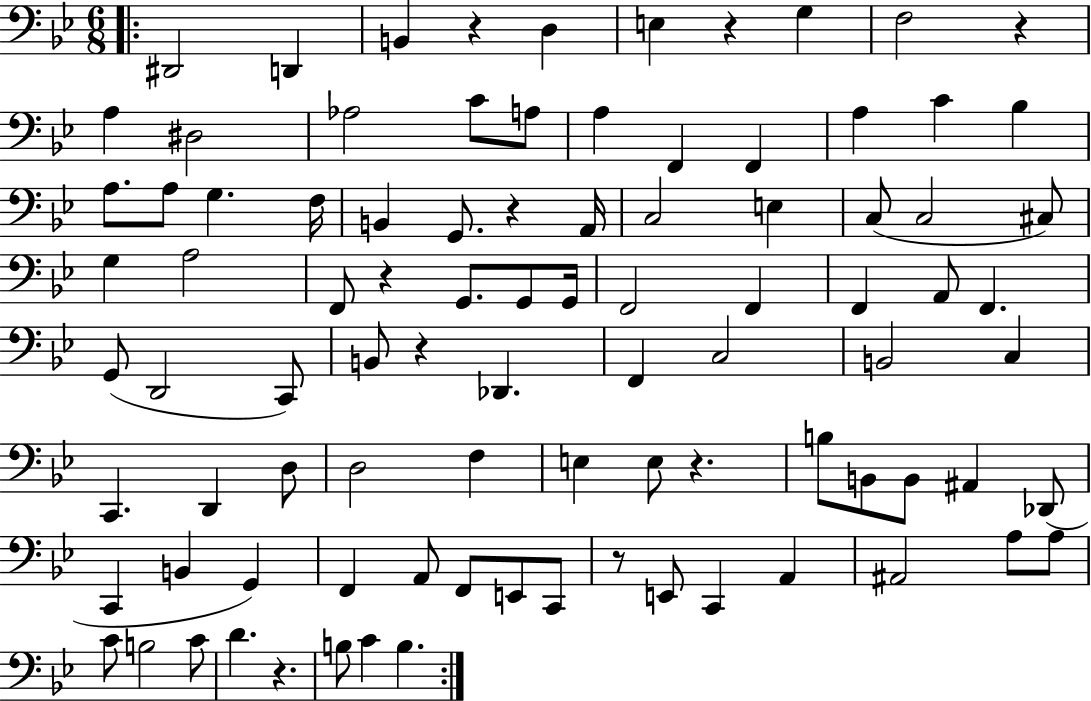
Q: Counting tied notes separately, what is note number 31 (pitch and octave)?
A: G3